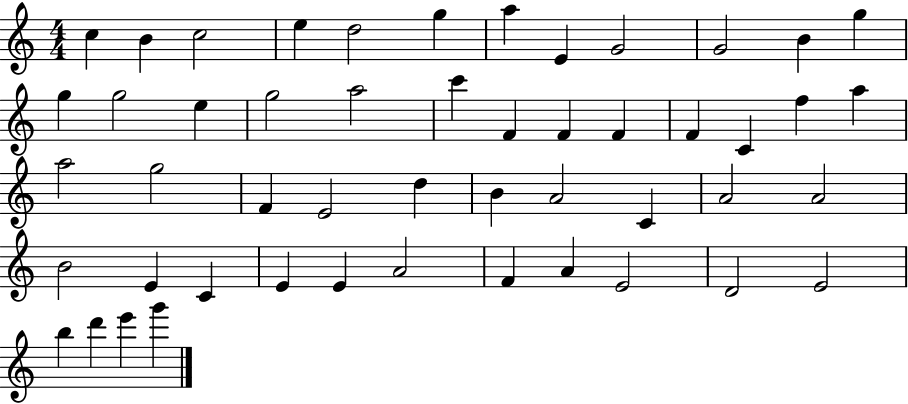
C5/q B4/q C5/h E5/q D5/h G5/q A5/q E4/q G4/h G4/h B4/q G5/q G5/q G5/h E5/q G5/h A5/h C6/q F4/q F4/q F4/q F4/q C4/q F5/q A5/q A5/h G5/h F4/q E4/h D5/q B4/q A4/h C4/q A4/h A4/h B4/h E4/q C4/q E4/q E4/q A4/h F4/q A4/q E4/h D4/h E4/h B5/q D6/q E6/q G6/q